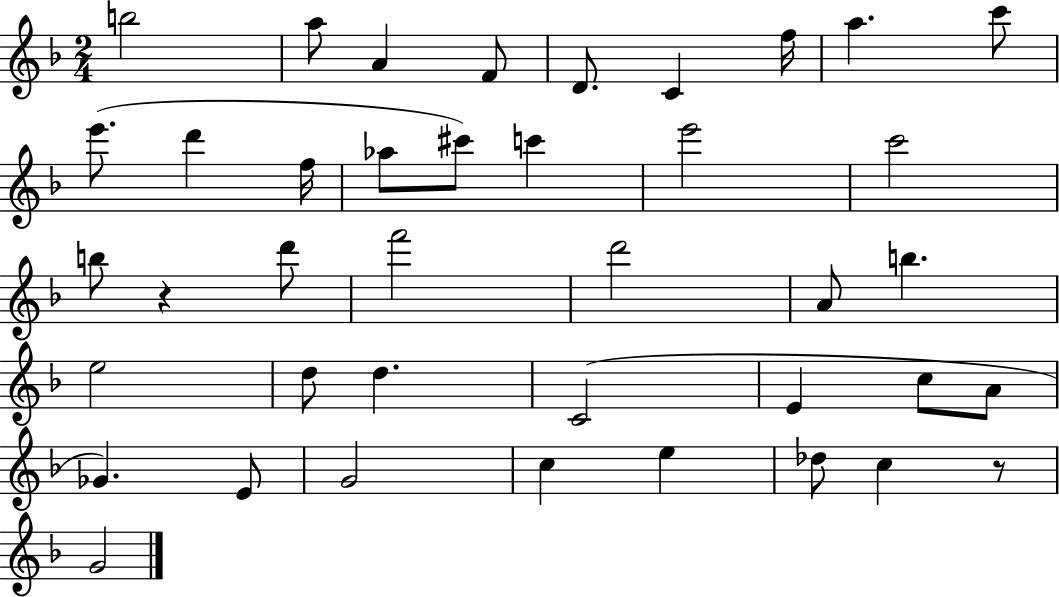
{
  \clef treble
  \numericTimeSignature
  \time 2/4
  \key f \major
  b''2 | a''8 a'4 f'8 | d'8. c'4 f''16 | a''4. c'''8 | \break e'''8.( d'''4 f''16 | aes''8 cis'''8) c'''4 | e'''2 | c'''2 | \break b''8 r4 d'''8 | f'''2 | d'''2 | a'8 b''4. | \break e''2 | d''8 d''4. | c'2( | e'4 c''8 a'8 | \break ges'4.) e'8 | g'2 | c''4 e''4 | des''8 c''4 r8 | \break g'2 | \bar "|."
}